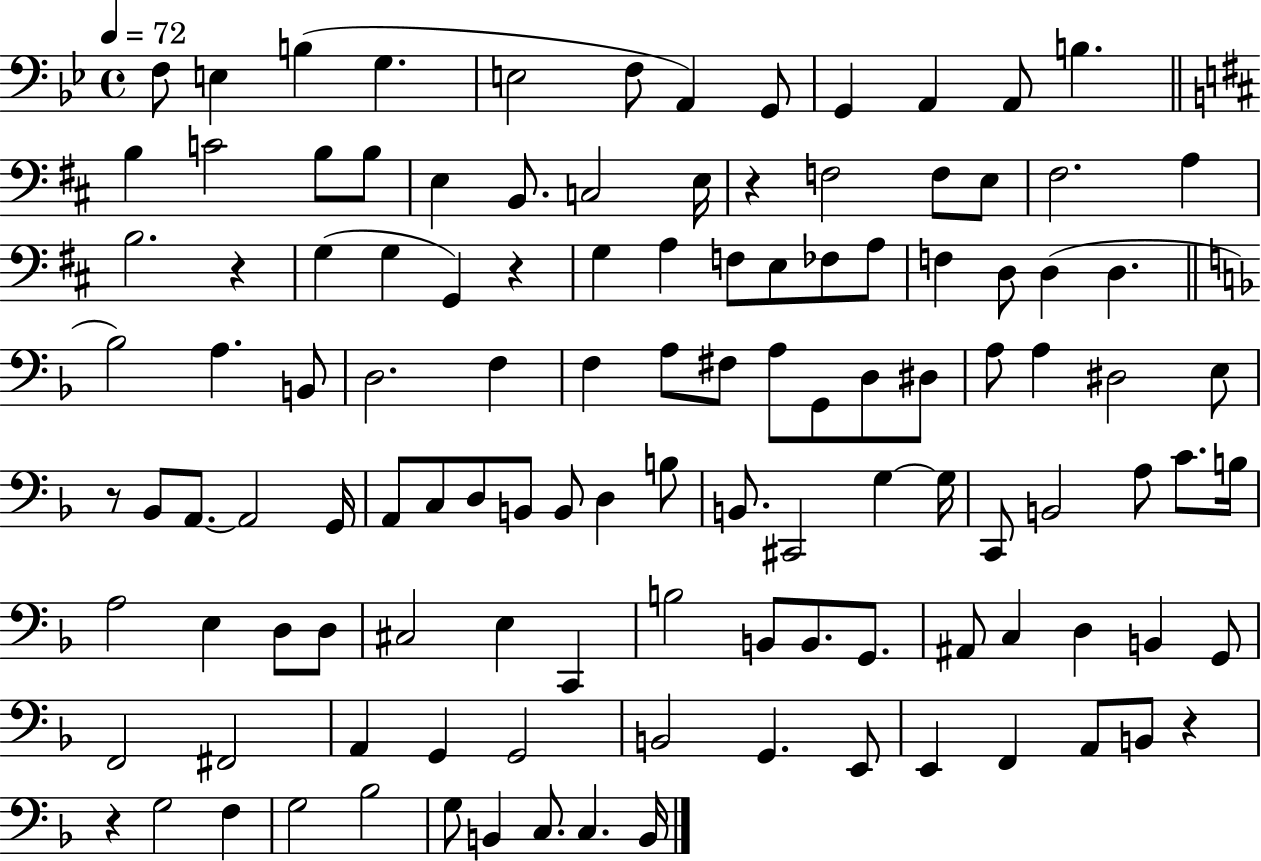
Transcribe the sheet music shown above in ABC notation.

X:1
T:
M:C
L:1/8
Q:1/4=72
K:Bb clef=bass
F, =E,2 (=B,2 G,3 | =E,4 F, A,,2) G,, | G,,2 A,,2 A,, =B,3 ||
K:D clef=bass
B,2 =C4 B, B, | E,2 B,,3/2 =C,4 E,/2 | z2 =F,4 =F, E, | F,6 A,2 |
B,6 z2 | (G,2 G,2 G,,2) z2 | G,2 A,2 =F, E, _F, A, | =F,2 D, (D,2 D,3 ||
K:F clef=bass
B,4) A,3 =B,, | D,6 F,2 | F,2 A, ^F, A, G,, D, ^D, | A, A,2 ^D,4 E, |
z B,, A,,3/2- A,,4 G,,/2 | A,, C, D, =B,, =B,, D,2 =B, | =B,,3/2 ^C,,4 G,2- G,/2 | C,, =B,,4 A, C3/2 =B,/2 |
A,4 E,2 D, D, | ^C,4 E,2 =C,,2 | =B,4 =B,, =B,,3/2 G,,3/2 | ^A,, C,2 D,2 =B,,2 G,, |
F,,4 ^F,,4 | A,,2 G,,2 G,,4 | =B,,4 G,,3 E,, | E,,2 F,,2 A,, =B,, z2 |
z2 G,4 F,2 | G,4 B,4 | G, =B,,2 C,3/2 C,3 =B,,/2 |]